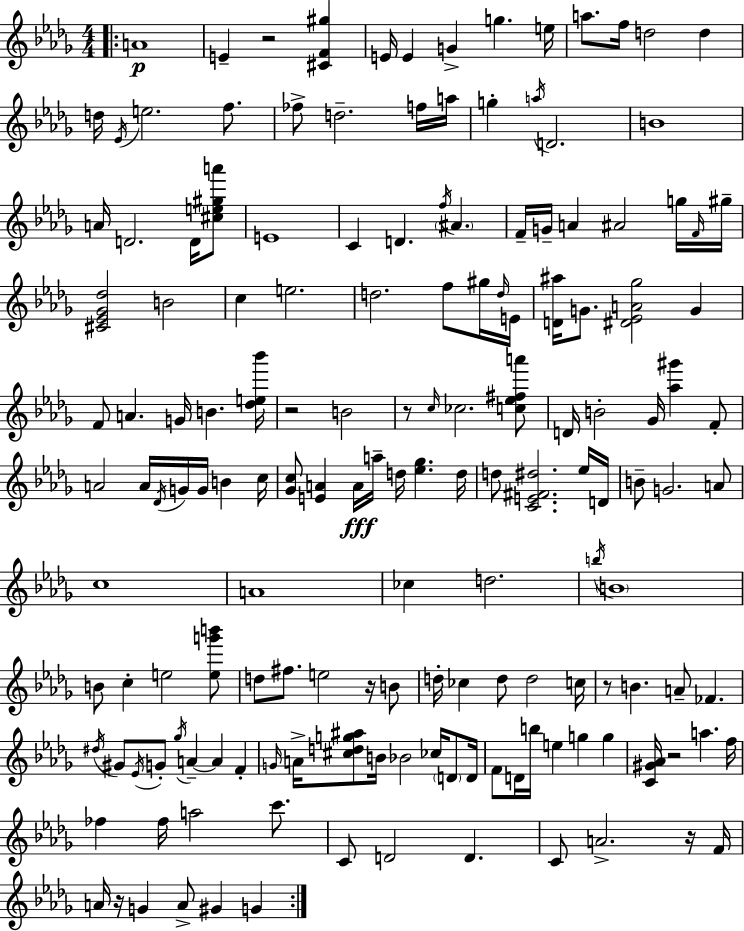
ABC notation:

X:1
T:
M:4/4
L:1/8
K:Bbm
|: !p!=A8 | !tenuto!=E2 z4 [^CF^g]2 | =E/2 =E2 !accent!=G2 =g3 =e/2 | =a3/2 f/2 =d4 =d2 |
=d/2 {/E/2} =e6 f3/2 | !accent!_f !tenuto!=d6 =f/2 =a/2 | .=g2 {/=a/2} =D6 | =B8 |
=A/2 =D6 =D/2 [^c=e^g=a'] | =E8 | C2 =D3 {/f/2} ^A3 | !tenuto!F/2 !tenuto!=G/2 =A2 ^A4 =g/2 {F/2} !tenuto!^g/2 |
[^CEGd]4 =B4 | c2 =e6 | =d6 f ^g/2 {=d/2} =E/2 | [=D^a]/2 =G3/2 [^DE=A_g]4 =G2 |
F =A3 =G/2 =B3 [d=e_b']/2 | z4 =B4 | z {c/2} _c6 [=ce^f=a'] | =D/2 .=B4 G/2 [a^g']2 .F |
=A4 =A/2 {/D/2} =G/2 =G/2 =B2 c/2 | [Gc] [=E=A]2 !fff!=A/2 !tenuto!=a/2 =d/2 [_eg]3 =d/2 | =d [C=E^F^d]6 _e/2 =D/2 | !tenuto!=B =G6 =A |
c8 | =A8 | _c2 =d6 | {/=b/2} =B8 |
=B .c2 =e4 [=e=g'=b'] | =d ^f3/2 =e4 z/2 =B | .=d/2 _c2 =d =d4 =c/2 | z =B3 !tenuto!=A _F3 |
{/^d/2} ^G {/E/2} .=G {/_g/2} !tenuto!=A2- =A2 .F2 | {=G/2} !accent!=A/2 [^c=d=g^a] =B/2 _B4 _c/2 =D =D/2 | F =D/2 =b/2 =e2 =g2 =g2 | [C^GA]/2 z4 =a3 f/2 |
_f2 _f/2 =a4 c'3/2 | C =D4 =D3 | C !accent!=A6 z/2 F/2 | =A/2 z/2 =G2 !accent!=A ^G2 =G2 :|